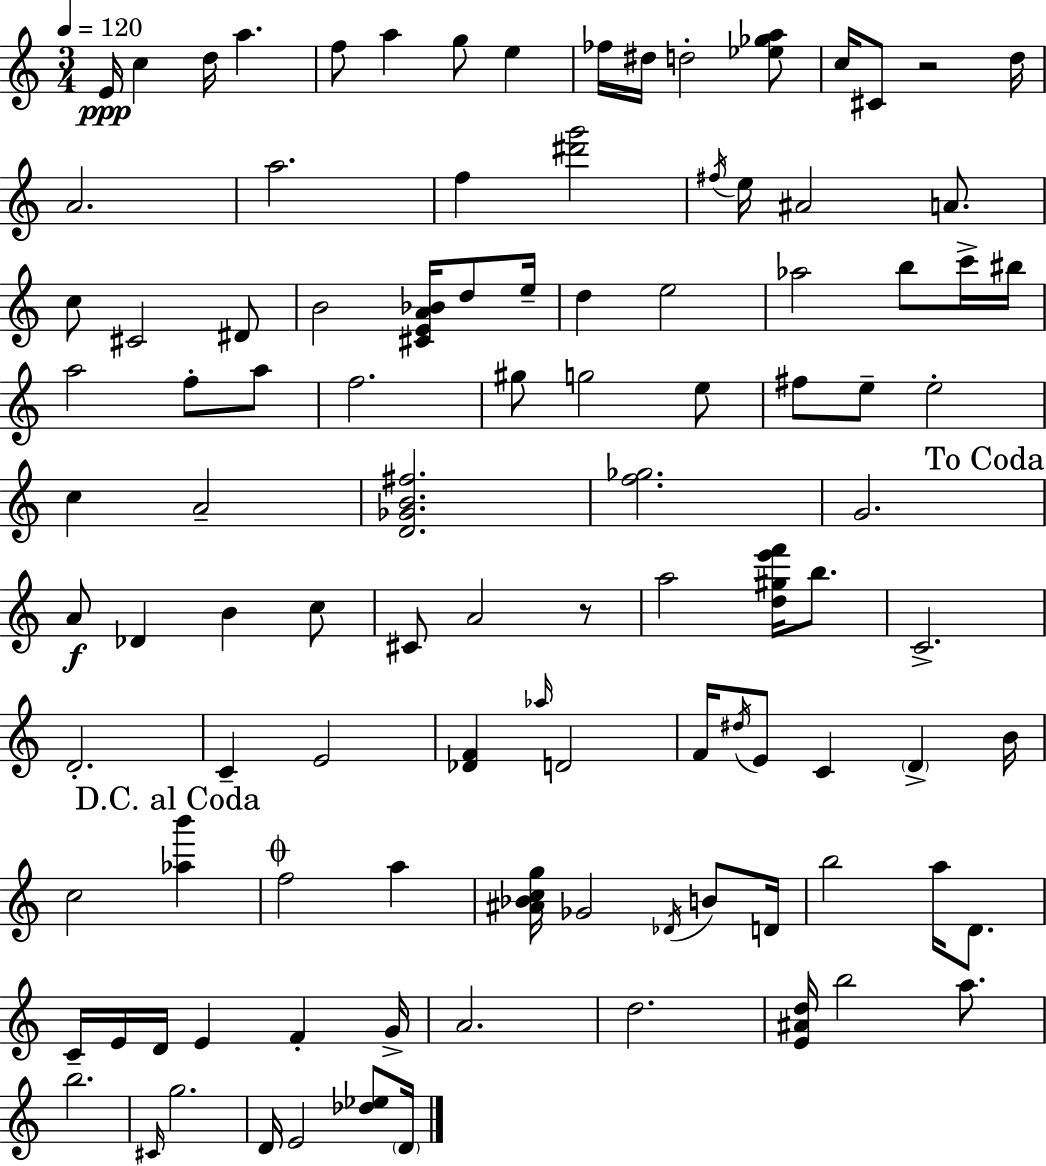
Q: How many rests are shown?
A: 2